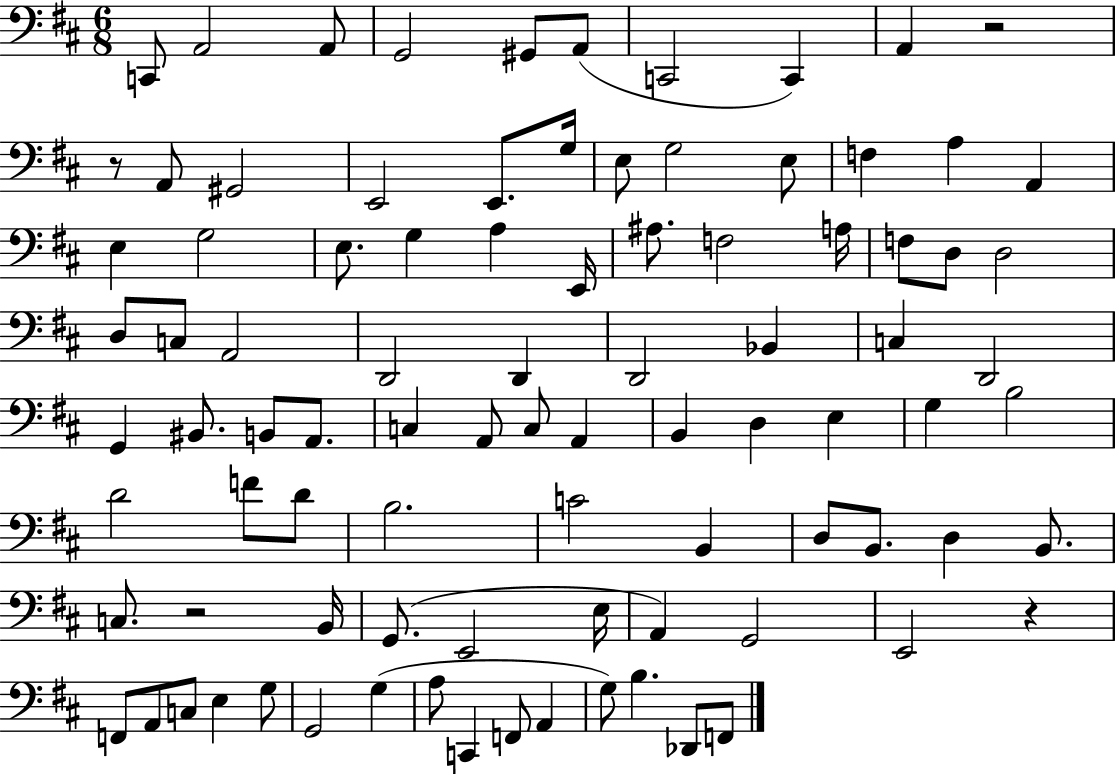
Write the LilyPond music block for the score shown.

{
  \clef bass
  \numericTimeSignature
  \time 6/8
  \key d \major
  c,8 a,2 a,8 | g,2 gis,8 a,8( | c,2 c,4) | a,4 r2 | \break r8 a,8 gis,2 | e,2 e,8. g16 | e8 g2 e8 | f4 a4 a,4 | \break e4 g2 | e8. g4 a4 e,16 | ais8. f2 a16 | f8 d8 d2 | \break d8 c8 a,2 | d,2 d,4 | d,2 bes,4 | c4 d,2 | \break g,4 bis,8. b,8 a,8. | c4 a,8 c8 a,4 | b,4 d4 e4 | g4 b2 | \break d'2 f'8 d'8 | b2. | c'2 b,4 | d8 b,8. d4 b,8. | \break c8. r2 b,16 | g,8.( e,2 e16 | a,4) g,2 | e,2 r4 | \break f,8 a,8 c8 e4 g8 | g,2 g4( | a8 c,4 f,8 a,4 | g8) b4. des,8 f,8 | \break \bar "|."
}